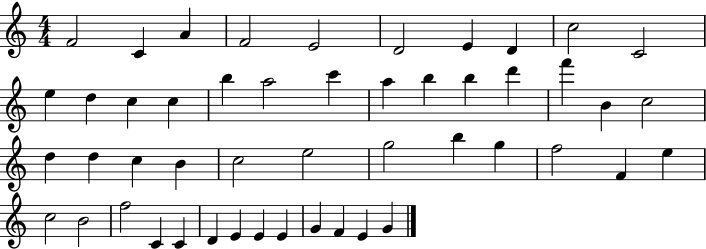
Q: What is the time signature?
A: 4/4